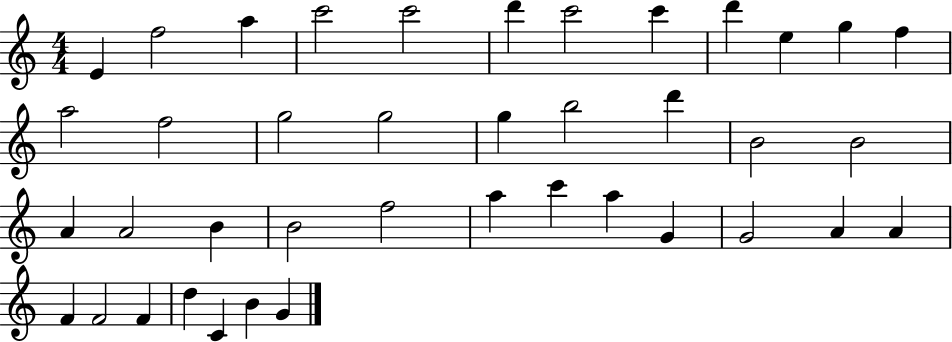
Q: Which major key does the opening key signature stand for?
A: C major